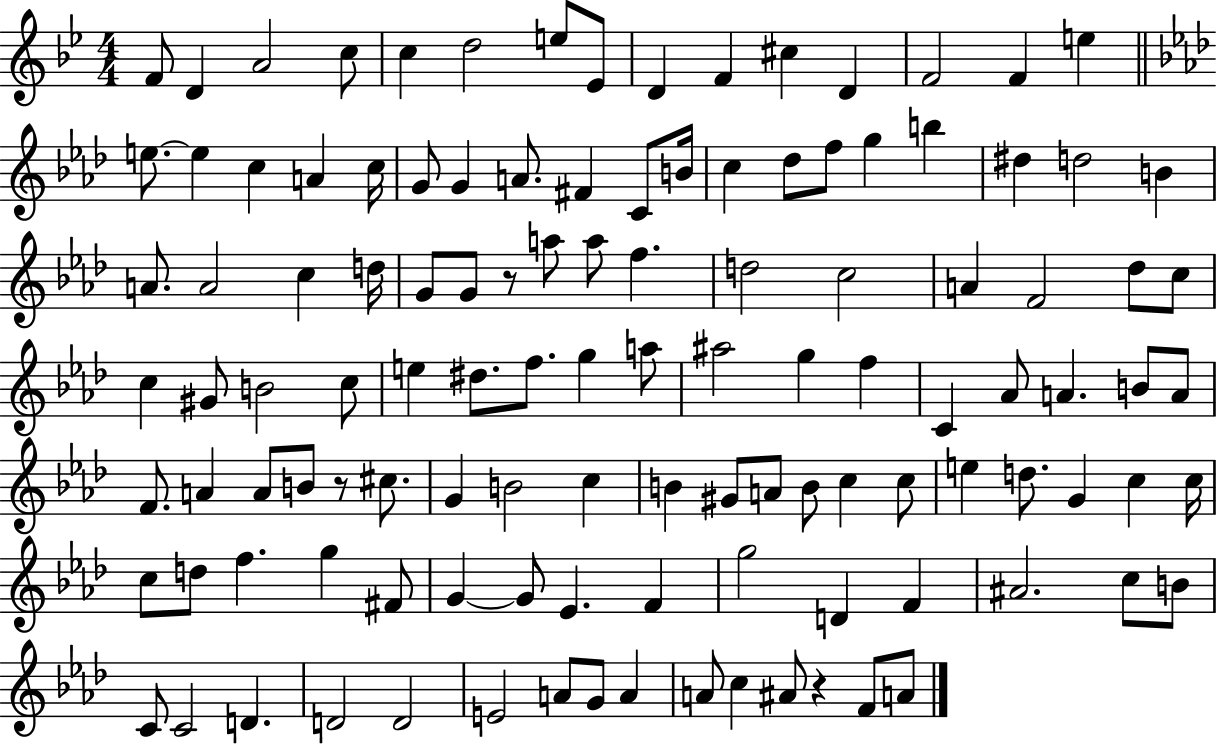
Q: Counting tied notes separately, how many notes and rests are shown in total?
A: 117